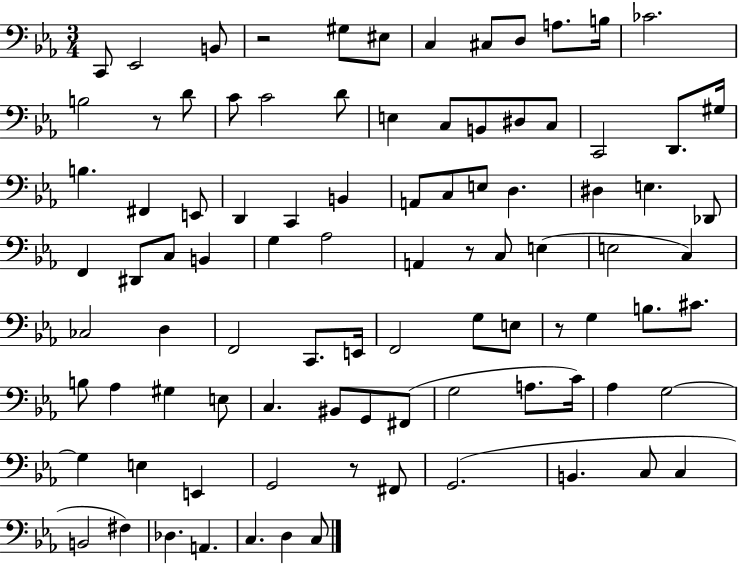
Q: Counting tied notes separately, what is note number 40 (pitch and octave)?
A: C3